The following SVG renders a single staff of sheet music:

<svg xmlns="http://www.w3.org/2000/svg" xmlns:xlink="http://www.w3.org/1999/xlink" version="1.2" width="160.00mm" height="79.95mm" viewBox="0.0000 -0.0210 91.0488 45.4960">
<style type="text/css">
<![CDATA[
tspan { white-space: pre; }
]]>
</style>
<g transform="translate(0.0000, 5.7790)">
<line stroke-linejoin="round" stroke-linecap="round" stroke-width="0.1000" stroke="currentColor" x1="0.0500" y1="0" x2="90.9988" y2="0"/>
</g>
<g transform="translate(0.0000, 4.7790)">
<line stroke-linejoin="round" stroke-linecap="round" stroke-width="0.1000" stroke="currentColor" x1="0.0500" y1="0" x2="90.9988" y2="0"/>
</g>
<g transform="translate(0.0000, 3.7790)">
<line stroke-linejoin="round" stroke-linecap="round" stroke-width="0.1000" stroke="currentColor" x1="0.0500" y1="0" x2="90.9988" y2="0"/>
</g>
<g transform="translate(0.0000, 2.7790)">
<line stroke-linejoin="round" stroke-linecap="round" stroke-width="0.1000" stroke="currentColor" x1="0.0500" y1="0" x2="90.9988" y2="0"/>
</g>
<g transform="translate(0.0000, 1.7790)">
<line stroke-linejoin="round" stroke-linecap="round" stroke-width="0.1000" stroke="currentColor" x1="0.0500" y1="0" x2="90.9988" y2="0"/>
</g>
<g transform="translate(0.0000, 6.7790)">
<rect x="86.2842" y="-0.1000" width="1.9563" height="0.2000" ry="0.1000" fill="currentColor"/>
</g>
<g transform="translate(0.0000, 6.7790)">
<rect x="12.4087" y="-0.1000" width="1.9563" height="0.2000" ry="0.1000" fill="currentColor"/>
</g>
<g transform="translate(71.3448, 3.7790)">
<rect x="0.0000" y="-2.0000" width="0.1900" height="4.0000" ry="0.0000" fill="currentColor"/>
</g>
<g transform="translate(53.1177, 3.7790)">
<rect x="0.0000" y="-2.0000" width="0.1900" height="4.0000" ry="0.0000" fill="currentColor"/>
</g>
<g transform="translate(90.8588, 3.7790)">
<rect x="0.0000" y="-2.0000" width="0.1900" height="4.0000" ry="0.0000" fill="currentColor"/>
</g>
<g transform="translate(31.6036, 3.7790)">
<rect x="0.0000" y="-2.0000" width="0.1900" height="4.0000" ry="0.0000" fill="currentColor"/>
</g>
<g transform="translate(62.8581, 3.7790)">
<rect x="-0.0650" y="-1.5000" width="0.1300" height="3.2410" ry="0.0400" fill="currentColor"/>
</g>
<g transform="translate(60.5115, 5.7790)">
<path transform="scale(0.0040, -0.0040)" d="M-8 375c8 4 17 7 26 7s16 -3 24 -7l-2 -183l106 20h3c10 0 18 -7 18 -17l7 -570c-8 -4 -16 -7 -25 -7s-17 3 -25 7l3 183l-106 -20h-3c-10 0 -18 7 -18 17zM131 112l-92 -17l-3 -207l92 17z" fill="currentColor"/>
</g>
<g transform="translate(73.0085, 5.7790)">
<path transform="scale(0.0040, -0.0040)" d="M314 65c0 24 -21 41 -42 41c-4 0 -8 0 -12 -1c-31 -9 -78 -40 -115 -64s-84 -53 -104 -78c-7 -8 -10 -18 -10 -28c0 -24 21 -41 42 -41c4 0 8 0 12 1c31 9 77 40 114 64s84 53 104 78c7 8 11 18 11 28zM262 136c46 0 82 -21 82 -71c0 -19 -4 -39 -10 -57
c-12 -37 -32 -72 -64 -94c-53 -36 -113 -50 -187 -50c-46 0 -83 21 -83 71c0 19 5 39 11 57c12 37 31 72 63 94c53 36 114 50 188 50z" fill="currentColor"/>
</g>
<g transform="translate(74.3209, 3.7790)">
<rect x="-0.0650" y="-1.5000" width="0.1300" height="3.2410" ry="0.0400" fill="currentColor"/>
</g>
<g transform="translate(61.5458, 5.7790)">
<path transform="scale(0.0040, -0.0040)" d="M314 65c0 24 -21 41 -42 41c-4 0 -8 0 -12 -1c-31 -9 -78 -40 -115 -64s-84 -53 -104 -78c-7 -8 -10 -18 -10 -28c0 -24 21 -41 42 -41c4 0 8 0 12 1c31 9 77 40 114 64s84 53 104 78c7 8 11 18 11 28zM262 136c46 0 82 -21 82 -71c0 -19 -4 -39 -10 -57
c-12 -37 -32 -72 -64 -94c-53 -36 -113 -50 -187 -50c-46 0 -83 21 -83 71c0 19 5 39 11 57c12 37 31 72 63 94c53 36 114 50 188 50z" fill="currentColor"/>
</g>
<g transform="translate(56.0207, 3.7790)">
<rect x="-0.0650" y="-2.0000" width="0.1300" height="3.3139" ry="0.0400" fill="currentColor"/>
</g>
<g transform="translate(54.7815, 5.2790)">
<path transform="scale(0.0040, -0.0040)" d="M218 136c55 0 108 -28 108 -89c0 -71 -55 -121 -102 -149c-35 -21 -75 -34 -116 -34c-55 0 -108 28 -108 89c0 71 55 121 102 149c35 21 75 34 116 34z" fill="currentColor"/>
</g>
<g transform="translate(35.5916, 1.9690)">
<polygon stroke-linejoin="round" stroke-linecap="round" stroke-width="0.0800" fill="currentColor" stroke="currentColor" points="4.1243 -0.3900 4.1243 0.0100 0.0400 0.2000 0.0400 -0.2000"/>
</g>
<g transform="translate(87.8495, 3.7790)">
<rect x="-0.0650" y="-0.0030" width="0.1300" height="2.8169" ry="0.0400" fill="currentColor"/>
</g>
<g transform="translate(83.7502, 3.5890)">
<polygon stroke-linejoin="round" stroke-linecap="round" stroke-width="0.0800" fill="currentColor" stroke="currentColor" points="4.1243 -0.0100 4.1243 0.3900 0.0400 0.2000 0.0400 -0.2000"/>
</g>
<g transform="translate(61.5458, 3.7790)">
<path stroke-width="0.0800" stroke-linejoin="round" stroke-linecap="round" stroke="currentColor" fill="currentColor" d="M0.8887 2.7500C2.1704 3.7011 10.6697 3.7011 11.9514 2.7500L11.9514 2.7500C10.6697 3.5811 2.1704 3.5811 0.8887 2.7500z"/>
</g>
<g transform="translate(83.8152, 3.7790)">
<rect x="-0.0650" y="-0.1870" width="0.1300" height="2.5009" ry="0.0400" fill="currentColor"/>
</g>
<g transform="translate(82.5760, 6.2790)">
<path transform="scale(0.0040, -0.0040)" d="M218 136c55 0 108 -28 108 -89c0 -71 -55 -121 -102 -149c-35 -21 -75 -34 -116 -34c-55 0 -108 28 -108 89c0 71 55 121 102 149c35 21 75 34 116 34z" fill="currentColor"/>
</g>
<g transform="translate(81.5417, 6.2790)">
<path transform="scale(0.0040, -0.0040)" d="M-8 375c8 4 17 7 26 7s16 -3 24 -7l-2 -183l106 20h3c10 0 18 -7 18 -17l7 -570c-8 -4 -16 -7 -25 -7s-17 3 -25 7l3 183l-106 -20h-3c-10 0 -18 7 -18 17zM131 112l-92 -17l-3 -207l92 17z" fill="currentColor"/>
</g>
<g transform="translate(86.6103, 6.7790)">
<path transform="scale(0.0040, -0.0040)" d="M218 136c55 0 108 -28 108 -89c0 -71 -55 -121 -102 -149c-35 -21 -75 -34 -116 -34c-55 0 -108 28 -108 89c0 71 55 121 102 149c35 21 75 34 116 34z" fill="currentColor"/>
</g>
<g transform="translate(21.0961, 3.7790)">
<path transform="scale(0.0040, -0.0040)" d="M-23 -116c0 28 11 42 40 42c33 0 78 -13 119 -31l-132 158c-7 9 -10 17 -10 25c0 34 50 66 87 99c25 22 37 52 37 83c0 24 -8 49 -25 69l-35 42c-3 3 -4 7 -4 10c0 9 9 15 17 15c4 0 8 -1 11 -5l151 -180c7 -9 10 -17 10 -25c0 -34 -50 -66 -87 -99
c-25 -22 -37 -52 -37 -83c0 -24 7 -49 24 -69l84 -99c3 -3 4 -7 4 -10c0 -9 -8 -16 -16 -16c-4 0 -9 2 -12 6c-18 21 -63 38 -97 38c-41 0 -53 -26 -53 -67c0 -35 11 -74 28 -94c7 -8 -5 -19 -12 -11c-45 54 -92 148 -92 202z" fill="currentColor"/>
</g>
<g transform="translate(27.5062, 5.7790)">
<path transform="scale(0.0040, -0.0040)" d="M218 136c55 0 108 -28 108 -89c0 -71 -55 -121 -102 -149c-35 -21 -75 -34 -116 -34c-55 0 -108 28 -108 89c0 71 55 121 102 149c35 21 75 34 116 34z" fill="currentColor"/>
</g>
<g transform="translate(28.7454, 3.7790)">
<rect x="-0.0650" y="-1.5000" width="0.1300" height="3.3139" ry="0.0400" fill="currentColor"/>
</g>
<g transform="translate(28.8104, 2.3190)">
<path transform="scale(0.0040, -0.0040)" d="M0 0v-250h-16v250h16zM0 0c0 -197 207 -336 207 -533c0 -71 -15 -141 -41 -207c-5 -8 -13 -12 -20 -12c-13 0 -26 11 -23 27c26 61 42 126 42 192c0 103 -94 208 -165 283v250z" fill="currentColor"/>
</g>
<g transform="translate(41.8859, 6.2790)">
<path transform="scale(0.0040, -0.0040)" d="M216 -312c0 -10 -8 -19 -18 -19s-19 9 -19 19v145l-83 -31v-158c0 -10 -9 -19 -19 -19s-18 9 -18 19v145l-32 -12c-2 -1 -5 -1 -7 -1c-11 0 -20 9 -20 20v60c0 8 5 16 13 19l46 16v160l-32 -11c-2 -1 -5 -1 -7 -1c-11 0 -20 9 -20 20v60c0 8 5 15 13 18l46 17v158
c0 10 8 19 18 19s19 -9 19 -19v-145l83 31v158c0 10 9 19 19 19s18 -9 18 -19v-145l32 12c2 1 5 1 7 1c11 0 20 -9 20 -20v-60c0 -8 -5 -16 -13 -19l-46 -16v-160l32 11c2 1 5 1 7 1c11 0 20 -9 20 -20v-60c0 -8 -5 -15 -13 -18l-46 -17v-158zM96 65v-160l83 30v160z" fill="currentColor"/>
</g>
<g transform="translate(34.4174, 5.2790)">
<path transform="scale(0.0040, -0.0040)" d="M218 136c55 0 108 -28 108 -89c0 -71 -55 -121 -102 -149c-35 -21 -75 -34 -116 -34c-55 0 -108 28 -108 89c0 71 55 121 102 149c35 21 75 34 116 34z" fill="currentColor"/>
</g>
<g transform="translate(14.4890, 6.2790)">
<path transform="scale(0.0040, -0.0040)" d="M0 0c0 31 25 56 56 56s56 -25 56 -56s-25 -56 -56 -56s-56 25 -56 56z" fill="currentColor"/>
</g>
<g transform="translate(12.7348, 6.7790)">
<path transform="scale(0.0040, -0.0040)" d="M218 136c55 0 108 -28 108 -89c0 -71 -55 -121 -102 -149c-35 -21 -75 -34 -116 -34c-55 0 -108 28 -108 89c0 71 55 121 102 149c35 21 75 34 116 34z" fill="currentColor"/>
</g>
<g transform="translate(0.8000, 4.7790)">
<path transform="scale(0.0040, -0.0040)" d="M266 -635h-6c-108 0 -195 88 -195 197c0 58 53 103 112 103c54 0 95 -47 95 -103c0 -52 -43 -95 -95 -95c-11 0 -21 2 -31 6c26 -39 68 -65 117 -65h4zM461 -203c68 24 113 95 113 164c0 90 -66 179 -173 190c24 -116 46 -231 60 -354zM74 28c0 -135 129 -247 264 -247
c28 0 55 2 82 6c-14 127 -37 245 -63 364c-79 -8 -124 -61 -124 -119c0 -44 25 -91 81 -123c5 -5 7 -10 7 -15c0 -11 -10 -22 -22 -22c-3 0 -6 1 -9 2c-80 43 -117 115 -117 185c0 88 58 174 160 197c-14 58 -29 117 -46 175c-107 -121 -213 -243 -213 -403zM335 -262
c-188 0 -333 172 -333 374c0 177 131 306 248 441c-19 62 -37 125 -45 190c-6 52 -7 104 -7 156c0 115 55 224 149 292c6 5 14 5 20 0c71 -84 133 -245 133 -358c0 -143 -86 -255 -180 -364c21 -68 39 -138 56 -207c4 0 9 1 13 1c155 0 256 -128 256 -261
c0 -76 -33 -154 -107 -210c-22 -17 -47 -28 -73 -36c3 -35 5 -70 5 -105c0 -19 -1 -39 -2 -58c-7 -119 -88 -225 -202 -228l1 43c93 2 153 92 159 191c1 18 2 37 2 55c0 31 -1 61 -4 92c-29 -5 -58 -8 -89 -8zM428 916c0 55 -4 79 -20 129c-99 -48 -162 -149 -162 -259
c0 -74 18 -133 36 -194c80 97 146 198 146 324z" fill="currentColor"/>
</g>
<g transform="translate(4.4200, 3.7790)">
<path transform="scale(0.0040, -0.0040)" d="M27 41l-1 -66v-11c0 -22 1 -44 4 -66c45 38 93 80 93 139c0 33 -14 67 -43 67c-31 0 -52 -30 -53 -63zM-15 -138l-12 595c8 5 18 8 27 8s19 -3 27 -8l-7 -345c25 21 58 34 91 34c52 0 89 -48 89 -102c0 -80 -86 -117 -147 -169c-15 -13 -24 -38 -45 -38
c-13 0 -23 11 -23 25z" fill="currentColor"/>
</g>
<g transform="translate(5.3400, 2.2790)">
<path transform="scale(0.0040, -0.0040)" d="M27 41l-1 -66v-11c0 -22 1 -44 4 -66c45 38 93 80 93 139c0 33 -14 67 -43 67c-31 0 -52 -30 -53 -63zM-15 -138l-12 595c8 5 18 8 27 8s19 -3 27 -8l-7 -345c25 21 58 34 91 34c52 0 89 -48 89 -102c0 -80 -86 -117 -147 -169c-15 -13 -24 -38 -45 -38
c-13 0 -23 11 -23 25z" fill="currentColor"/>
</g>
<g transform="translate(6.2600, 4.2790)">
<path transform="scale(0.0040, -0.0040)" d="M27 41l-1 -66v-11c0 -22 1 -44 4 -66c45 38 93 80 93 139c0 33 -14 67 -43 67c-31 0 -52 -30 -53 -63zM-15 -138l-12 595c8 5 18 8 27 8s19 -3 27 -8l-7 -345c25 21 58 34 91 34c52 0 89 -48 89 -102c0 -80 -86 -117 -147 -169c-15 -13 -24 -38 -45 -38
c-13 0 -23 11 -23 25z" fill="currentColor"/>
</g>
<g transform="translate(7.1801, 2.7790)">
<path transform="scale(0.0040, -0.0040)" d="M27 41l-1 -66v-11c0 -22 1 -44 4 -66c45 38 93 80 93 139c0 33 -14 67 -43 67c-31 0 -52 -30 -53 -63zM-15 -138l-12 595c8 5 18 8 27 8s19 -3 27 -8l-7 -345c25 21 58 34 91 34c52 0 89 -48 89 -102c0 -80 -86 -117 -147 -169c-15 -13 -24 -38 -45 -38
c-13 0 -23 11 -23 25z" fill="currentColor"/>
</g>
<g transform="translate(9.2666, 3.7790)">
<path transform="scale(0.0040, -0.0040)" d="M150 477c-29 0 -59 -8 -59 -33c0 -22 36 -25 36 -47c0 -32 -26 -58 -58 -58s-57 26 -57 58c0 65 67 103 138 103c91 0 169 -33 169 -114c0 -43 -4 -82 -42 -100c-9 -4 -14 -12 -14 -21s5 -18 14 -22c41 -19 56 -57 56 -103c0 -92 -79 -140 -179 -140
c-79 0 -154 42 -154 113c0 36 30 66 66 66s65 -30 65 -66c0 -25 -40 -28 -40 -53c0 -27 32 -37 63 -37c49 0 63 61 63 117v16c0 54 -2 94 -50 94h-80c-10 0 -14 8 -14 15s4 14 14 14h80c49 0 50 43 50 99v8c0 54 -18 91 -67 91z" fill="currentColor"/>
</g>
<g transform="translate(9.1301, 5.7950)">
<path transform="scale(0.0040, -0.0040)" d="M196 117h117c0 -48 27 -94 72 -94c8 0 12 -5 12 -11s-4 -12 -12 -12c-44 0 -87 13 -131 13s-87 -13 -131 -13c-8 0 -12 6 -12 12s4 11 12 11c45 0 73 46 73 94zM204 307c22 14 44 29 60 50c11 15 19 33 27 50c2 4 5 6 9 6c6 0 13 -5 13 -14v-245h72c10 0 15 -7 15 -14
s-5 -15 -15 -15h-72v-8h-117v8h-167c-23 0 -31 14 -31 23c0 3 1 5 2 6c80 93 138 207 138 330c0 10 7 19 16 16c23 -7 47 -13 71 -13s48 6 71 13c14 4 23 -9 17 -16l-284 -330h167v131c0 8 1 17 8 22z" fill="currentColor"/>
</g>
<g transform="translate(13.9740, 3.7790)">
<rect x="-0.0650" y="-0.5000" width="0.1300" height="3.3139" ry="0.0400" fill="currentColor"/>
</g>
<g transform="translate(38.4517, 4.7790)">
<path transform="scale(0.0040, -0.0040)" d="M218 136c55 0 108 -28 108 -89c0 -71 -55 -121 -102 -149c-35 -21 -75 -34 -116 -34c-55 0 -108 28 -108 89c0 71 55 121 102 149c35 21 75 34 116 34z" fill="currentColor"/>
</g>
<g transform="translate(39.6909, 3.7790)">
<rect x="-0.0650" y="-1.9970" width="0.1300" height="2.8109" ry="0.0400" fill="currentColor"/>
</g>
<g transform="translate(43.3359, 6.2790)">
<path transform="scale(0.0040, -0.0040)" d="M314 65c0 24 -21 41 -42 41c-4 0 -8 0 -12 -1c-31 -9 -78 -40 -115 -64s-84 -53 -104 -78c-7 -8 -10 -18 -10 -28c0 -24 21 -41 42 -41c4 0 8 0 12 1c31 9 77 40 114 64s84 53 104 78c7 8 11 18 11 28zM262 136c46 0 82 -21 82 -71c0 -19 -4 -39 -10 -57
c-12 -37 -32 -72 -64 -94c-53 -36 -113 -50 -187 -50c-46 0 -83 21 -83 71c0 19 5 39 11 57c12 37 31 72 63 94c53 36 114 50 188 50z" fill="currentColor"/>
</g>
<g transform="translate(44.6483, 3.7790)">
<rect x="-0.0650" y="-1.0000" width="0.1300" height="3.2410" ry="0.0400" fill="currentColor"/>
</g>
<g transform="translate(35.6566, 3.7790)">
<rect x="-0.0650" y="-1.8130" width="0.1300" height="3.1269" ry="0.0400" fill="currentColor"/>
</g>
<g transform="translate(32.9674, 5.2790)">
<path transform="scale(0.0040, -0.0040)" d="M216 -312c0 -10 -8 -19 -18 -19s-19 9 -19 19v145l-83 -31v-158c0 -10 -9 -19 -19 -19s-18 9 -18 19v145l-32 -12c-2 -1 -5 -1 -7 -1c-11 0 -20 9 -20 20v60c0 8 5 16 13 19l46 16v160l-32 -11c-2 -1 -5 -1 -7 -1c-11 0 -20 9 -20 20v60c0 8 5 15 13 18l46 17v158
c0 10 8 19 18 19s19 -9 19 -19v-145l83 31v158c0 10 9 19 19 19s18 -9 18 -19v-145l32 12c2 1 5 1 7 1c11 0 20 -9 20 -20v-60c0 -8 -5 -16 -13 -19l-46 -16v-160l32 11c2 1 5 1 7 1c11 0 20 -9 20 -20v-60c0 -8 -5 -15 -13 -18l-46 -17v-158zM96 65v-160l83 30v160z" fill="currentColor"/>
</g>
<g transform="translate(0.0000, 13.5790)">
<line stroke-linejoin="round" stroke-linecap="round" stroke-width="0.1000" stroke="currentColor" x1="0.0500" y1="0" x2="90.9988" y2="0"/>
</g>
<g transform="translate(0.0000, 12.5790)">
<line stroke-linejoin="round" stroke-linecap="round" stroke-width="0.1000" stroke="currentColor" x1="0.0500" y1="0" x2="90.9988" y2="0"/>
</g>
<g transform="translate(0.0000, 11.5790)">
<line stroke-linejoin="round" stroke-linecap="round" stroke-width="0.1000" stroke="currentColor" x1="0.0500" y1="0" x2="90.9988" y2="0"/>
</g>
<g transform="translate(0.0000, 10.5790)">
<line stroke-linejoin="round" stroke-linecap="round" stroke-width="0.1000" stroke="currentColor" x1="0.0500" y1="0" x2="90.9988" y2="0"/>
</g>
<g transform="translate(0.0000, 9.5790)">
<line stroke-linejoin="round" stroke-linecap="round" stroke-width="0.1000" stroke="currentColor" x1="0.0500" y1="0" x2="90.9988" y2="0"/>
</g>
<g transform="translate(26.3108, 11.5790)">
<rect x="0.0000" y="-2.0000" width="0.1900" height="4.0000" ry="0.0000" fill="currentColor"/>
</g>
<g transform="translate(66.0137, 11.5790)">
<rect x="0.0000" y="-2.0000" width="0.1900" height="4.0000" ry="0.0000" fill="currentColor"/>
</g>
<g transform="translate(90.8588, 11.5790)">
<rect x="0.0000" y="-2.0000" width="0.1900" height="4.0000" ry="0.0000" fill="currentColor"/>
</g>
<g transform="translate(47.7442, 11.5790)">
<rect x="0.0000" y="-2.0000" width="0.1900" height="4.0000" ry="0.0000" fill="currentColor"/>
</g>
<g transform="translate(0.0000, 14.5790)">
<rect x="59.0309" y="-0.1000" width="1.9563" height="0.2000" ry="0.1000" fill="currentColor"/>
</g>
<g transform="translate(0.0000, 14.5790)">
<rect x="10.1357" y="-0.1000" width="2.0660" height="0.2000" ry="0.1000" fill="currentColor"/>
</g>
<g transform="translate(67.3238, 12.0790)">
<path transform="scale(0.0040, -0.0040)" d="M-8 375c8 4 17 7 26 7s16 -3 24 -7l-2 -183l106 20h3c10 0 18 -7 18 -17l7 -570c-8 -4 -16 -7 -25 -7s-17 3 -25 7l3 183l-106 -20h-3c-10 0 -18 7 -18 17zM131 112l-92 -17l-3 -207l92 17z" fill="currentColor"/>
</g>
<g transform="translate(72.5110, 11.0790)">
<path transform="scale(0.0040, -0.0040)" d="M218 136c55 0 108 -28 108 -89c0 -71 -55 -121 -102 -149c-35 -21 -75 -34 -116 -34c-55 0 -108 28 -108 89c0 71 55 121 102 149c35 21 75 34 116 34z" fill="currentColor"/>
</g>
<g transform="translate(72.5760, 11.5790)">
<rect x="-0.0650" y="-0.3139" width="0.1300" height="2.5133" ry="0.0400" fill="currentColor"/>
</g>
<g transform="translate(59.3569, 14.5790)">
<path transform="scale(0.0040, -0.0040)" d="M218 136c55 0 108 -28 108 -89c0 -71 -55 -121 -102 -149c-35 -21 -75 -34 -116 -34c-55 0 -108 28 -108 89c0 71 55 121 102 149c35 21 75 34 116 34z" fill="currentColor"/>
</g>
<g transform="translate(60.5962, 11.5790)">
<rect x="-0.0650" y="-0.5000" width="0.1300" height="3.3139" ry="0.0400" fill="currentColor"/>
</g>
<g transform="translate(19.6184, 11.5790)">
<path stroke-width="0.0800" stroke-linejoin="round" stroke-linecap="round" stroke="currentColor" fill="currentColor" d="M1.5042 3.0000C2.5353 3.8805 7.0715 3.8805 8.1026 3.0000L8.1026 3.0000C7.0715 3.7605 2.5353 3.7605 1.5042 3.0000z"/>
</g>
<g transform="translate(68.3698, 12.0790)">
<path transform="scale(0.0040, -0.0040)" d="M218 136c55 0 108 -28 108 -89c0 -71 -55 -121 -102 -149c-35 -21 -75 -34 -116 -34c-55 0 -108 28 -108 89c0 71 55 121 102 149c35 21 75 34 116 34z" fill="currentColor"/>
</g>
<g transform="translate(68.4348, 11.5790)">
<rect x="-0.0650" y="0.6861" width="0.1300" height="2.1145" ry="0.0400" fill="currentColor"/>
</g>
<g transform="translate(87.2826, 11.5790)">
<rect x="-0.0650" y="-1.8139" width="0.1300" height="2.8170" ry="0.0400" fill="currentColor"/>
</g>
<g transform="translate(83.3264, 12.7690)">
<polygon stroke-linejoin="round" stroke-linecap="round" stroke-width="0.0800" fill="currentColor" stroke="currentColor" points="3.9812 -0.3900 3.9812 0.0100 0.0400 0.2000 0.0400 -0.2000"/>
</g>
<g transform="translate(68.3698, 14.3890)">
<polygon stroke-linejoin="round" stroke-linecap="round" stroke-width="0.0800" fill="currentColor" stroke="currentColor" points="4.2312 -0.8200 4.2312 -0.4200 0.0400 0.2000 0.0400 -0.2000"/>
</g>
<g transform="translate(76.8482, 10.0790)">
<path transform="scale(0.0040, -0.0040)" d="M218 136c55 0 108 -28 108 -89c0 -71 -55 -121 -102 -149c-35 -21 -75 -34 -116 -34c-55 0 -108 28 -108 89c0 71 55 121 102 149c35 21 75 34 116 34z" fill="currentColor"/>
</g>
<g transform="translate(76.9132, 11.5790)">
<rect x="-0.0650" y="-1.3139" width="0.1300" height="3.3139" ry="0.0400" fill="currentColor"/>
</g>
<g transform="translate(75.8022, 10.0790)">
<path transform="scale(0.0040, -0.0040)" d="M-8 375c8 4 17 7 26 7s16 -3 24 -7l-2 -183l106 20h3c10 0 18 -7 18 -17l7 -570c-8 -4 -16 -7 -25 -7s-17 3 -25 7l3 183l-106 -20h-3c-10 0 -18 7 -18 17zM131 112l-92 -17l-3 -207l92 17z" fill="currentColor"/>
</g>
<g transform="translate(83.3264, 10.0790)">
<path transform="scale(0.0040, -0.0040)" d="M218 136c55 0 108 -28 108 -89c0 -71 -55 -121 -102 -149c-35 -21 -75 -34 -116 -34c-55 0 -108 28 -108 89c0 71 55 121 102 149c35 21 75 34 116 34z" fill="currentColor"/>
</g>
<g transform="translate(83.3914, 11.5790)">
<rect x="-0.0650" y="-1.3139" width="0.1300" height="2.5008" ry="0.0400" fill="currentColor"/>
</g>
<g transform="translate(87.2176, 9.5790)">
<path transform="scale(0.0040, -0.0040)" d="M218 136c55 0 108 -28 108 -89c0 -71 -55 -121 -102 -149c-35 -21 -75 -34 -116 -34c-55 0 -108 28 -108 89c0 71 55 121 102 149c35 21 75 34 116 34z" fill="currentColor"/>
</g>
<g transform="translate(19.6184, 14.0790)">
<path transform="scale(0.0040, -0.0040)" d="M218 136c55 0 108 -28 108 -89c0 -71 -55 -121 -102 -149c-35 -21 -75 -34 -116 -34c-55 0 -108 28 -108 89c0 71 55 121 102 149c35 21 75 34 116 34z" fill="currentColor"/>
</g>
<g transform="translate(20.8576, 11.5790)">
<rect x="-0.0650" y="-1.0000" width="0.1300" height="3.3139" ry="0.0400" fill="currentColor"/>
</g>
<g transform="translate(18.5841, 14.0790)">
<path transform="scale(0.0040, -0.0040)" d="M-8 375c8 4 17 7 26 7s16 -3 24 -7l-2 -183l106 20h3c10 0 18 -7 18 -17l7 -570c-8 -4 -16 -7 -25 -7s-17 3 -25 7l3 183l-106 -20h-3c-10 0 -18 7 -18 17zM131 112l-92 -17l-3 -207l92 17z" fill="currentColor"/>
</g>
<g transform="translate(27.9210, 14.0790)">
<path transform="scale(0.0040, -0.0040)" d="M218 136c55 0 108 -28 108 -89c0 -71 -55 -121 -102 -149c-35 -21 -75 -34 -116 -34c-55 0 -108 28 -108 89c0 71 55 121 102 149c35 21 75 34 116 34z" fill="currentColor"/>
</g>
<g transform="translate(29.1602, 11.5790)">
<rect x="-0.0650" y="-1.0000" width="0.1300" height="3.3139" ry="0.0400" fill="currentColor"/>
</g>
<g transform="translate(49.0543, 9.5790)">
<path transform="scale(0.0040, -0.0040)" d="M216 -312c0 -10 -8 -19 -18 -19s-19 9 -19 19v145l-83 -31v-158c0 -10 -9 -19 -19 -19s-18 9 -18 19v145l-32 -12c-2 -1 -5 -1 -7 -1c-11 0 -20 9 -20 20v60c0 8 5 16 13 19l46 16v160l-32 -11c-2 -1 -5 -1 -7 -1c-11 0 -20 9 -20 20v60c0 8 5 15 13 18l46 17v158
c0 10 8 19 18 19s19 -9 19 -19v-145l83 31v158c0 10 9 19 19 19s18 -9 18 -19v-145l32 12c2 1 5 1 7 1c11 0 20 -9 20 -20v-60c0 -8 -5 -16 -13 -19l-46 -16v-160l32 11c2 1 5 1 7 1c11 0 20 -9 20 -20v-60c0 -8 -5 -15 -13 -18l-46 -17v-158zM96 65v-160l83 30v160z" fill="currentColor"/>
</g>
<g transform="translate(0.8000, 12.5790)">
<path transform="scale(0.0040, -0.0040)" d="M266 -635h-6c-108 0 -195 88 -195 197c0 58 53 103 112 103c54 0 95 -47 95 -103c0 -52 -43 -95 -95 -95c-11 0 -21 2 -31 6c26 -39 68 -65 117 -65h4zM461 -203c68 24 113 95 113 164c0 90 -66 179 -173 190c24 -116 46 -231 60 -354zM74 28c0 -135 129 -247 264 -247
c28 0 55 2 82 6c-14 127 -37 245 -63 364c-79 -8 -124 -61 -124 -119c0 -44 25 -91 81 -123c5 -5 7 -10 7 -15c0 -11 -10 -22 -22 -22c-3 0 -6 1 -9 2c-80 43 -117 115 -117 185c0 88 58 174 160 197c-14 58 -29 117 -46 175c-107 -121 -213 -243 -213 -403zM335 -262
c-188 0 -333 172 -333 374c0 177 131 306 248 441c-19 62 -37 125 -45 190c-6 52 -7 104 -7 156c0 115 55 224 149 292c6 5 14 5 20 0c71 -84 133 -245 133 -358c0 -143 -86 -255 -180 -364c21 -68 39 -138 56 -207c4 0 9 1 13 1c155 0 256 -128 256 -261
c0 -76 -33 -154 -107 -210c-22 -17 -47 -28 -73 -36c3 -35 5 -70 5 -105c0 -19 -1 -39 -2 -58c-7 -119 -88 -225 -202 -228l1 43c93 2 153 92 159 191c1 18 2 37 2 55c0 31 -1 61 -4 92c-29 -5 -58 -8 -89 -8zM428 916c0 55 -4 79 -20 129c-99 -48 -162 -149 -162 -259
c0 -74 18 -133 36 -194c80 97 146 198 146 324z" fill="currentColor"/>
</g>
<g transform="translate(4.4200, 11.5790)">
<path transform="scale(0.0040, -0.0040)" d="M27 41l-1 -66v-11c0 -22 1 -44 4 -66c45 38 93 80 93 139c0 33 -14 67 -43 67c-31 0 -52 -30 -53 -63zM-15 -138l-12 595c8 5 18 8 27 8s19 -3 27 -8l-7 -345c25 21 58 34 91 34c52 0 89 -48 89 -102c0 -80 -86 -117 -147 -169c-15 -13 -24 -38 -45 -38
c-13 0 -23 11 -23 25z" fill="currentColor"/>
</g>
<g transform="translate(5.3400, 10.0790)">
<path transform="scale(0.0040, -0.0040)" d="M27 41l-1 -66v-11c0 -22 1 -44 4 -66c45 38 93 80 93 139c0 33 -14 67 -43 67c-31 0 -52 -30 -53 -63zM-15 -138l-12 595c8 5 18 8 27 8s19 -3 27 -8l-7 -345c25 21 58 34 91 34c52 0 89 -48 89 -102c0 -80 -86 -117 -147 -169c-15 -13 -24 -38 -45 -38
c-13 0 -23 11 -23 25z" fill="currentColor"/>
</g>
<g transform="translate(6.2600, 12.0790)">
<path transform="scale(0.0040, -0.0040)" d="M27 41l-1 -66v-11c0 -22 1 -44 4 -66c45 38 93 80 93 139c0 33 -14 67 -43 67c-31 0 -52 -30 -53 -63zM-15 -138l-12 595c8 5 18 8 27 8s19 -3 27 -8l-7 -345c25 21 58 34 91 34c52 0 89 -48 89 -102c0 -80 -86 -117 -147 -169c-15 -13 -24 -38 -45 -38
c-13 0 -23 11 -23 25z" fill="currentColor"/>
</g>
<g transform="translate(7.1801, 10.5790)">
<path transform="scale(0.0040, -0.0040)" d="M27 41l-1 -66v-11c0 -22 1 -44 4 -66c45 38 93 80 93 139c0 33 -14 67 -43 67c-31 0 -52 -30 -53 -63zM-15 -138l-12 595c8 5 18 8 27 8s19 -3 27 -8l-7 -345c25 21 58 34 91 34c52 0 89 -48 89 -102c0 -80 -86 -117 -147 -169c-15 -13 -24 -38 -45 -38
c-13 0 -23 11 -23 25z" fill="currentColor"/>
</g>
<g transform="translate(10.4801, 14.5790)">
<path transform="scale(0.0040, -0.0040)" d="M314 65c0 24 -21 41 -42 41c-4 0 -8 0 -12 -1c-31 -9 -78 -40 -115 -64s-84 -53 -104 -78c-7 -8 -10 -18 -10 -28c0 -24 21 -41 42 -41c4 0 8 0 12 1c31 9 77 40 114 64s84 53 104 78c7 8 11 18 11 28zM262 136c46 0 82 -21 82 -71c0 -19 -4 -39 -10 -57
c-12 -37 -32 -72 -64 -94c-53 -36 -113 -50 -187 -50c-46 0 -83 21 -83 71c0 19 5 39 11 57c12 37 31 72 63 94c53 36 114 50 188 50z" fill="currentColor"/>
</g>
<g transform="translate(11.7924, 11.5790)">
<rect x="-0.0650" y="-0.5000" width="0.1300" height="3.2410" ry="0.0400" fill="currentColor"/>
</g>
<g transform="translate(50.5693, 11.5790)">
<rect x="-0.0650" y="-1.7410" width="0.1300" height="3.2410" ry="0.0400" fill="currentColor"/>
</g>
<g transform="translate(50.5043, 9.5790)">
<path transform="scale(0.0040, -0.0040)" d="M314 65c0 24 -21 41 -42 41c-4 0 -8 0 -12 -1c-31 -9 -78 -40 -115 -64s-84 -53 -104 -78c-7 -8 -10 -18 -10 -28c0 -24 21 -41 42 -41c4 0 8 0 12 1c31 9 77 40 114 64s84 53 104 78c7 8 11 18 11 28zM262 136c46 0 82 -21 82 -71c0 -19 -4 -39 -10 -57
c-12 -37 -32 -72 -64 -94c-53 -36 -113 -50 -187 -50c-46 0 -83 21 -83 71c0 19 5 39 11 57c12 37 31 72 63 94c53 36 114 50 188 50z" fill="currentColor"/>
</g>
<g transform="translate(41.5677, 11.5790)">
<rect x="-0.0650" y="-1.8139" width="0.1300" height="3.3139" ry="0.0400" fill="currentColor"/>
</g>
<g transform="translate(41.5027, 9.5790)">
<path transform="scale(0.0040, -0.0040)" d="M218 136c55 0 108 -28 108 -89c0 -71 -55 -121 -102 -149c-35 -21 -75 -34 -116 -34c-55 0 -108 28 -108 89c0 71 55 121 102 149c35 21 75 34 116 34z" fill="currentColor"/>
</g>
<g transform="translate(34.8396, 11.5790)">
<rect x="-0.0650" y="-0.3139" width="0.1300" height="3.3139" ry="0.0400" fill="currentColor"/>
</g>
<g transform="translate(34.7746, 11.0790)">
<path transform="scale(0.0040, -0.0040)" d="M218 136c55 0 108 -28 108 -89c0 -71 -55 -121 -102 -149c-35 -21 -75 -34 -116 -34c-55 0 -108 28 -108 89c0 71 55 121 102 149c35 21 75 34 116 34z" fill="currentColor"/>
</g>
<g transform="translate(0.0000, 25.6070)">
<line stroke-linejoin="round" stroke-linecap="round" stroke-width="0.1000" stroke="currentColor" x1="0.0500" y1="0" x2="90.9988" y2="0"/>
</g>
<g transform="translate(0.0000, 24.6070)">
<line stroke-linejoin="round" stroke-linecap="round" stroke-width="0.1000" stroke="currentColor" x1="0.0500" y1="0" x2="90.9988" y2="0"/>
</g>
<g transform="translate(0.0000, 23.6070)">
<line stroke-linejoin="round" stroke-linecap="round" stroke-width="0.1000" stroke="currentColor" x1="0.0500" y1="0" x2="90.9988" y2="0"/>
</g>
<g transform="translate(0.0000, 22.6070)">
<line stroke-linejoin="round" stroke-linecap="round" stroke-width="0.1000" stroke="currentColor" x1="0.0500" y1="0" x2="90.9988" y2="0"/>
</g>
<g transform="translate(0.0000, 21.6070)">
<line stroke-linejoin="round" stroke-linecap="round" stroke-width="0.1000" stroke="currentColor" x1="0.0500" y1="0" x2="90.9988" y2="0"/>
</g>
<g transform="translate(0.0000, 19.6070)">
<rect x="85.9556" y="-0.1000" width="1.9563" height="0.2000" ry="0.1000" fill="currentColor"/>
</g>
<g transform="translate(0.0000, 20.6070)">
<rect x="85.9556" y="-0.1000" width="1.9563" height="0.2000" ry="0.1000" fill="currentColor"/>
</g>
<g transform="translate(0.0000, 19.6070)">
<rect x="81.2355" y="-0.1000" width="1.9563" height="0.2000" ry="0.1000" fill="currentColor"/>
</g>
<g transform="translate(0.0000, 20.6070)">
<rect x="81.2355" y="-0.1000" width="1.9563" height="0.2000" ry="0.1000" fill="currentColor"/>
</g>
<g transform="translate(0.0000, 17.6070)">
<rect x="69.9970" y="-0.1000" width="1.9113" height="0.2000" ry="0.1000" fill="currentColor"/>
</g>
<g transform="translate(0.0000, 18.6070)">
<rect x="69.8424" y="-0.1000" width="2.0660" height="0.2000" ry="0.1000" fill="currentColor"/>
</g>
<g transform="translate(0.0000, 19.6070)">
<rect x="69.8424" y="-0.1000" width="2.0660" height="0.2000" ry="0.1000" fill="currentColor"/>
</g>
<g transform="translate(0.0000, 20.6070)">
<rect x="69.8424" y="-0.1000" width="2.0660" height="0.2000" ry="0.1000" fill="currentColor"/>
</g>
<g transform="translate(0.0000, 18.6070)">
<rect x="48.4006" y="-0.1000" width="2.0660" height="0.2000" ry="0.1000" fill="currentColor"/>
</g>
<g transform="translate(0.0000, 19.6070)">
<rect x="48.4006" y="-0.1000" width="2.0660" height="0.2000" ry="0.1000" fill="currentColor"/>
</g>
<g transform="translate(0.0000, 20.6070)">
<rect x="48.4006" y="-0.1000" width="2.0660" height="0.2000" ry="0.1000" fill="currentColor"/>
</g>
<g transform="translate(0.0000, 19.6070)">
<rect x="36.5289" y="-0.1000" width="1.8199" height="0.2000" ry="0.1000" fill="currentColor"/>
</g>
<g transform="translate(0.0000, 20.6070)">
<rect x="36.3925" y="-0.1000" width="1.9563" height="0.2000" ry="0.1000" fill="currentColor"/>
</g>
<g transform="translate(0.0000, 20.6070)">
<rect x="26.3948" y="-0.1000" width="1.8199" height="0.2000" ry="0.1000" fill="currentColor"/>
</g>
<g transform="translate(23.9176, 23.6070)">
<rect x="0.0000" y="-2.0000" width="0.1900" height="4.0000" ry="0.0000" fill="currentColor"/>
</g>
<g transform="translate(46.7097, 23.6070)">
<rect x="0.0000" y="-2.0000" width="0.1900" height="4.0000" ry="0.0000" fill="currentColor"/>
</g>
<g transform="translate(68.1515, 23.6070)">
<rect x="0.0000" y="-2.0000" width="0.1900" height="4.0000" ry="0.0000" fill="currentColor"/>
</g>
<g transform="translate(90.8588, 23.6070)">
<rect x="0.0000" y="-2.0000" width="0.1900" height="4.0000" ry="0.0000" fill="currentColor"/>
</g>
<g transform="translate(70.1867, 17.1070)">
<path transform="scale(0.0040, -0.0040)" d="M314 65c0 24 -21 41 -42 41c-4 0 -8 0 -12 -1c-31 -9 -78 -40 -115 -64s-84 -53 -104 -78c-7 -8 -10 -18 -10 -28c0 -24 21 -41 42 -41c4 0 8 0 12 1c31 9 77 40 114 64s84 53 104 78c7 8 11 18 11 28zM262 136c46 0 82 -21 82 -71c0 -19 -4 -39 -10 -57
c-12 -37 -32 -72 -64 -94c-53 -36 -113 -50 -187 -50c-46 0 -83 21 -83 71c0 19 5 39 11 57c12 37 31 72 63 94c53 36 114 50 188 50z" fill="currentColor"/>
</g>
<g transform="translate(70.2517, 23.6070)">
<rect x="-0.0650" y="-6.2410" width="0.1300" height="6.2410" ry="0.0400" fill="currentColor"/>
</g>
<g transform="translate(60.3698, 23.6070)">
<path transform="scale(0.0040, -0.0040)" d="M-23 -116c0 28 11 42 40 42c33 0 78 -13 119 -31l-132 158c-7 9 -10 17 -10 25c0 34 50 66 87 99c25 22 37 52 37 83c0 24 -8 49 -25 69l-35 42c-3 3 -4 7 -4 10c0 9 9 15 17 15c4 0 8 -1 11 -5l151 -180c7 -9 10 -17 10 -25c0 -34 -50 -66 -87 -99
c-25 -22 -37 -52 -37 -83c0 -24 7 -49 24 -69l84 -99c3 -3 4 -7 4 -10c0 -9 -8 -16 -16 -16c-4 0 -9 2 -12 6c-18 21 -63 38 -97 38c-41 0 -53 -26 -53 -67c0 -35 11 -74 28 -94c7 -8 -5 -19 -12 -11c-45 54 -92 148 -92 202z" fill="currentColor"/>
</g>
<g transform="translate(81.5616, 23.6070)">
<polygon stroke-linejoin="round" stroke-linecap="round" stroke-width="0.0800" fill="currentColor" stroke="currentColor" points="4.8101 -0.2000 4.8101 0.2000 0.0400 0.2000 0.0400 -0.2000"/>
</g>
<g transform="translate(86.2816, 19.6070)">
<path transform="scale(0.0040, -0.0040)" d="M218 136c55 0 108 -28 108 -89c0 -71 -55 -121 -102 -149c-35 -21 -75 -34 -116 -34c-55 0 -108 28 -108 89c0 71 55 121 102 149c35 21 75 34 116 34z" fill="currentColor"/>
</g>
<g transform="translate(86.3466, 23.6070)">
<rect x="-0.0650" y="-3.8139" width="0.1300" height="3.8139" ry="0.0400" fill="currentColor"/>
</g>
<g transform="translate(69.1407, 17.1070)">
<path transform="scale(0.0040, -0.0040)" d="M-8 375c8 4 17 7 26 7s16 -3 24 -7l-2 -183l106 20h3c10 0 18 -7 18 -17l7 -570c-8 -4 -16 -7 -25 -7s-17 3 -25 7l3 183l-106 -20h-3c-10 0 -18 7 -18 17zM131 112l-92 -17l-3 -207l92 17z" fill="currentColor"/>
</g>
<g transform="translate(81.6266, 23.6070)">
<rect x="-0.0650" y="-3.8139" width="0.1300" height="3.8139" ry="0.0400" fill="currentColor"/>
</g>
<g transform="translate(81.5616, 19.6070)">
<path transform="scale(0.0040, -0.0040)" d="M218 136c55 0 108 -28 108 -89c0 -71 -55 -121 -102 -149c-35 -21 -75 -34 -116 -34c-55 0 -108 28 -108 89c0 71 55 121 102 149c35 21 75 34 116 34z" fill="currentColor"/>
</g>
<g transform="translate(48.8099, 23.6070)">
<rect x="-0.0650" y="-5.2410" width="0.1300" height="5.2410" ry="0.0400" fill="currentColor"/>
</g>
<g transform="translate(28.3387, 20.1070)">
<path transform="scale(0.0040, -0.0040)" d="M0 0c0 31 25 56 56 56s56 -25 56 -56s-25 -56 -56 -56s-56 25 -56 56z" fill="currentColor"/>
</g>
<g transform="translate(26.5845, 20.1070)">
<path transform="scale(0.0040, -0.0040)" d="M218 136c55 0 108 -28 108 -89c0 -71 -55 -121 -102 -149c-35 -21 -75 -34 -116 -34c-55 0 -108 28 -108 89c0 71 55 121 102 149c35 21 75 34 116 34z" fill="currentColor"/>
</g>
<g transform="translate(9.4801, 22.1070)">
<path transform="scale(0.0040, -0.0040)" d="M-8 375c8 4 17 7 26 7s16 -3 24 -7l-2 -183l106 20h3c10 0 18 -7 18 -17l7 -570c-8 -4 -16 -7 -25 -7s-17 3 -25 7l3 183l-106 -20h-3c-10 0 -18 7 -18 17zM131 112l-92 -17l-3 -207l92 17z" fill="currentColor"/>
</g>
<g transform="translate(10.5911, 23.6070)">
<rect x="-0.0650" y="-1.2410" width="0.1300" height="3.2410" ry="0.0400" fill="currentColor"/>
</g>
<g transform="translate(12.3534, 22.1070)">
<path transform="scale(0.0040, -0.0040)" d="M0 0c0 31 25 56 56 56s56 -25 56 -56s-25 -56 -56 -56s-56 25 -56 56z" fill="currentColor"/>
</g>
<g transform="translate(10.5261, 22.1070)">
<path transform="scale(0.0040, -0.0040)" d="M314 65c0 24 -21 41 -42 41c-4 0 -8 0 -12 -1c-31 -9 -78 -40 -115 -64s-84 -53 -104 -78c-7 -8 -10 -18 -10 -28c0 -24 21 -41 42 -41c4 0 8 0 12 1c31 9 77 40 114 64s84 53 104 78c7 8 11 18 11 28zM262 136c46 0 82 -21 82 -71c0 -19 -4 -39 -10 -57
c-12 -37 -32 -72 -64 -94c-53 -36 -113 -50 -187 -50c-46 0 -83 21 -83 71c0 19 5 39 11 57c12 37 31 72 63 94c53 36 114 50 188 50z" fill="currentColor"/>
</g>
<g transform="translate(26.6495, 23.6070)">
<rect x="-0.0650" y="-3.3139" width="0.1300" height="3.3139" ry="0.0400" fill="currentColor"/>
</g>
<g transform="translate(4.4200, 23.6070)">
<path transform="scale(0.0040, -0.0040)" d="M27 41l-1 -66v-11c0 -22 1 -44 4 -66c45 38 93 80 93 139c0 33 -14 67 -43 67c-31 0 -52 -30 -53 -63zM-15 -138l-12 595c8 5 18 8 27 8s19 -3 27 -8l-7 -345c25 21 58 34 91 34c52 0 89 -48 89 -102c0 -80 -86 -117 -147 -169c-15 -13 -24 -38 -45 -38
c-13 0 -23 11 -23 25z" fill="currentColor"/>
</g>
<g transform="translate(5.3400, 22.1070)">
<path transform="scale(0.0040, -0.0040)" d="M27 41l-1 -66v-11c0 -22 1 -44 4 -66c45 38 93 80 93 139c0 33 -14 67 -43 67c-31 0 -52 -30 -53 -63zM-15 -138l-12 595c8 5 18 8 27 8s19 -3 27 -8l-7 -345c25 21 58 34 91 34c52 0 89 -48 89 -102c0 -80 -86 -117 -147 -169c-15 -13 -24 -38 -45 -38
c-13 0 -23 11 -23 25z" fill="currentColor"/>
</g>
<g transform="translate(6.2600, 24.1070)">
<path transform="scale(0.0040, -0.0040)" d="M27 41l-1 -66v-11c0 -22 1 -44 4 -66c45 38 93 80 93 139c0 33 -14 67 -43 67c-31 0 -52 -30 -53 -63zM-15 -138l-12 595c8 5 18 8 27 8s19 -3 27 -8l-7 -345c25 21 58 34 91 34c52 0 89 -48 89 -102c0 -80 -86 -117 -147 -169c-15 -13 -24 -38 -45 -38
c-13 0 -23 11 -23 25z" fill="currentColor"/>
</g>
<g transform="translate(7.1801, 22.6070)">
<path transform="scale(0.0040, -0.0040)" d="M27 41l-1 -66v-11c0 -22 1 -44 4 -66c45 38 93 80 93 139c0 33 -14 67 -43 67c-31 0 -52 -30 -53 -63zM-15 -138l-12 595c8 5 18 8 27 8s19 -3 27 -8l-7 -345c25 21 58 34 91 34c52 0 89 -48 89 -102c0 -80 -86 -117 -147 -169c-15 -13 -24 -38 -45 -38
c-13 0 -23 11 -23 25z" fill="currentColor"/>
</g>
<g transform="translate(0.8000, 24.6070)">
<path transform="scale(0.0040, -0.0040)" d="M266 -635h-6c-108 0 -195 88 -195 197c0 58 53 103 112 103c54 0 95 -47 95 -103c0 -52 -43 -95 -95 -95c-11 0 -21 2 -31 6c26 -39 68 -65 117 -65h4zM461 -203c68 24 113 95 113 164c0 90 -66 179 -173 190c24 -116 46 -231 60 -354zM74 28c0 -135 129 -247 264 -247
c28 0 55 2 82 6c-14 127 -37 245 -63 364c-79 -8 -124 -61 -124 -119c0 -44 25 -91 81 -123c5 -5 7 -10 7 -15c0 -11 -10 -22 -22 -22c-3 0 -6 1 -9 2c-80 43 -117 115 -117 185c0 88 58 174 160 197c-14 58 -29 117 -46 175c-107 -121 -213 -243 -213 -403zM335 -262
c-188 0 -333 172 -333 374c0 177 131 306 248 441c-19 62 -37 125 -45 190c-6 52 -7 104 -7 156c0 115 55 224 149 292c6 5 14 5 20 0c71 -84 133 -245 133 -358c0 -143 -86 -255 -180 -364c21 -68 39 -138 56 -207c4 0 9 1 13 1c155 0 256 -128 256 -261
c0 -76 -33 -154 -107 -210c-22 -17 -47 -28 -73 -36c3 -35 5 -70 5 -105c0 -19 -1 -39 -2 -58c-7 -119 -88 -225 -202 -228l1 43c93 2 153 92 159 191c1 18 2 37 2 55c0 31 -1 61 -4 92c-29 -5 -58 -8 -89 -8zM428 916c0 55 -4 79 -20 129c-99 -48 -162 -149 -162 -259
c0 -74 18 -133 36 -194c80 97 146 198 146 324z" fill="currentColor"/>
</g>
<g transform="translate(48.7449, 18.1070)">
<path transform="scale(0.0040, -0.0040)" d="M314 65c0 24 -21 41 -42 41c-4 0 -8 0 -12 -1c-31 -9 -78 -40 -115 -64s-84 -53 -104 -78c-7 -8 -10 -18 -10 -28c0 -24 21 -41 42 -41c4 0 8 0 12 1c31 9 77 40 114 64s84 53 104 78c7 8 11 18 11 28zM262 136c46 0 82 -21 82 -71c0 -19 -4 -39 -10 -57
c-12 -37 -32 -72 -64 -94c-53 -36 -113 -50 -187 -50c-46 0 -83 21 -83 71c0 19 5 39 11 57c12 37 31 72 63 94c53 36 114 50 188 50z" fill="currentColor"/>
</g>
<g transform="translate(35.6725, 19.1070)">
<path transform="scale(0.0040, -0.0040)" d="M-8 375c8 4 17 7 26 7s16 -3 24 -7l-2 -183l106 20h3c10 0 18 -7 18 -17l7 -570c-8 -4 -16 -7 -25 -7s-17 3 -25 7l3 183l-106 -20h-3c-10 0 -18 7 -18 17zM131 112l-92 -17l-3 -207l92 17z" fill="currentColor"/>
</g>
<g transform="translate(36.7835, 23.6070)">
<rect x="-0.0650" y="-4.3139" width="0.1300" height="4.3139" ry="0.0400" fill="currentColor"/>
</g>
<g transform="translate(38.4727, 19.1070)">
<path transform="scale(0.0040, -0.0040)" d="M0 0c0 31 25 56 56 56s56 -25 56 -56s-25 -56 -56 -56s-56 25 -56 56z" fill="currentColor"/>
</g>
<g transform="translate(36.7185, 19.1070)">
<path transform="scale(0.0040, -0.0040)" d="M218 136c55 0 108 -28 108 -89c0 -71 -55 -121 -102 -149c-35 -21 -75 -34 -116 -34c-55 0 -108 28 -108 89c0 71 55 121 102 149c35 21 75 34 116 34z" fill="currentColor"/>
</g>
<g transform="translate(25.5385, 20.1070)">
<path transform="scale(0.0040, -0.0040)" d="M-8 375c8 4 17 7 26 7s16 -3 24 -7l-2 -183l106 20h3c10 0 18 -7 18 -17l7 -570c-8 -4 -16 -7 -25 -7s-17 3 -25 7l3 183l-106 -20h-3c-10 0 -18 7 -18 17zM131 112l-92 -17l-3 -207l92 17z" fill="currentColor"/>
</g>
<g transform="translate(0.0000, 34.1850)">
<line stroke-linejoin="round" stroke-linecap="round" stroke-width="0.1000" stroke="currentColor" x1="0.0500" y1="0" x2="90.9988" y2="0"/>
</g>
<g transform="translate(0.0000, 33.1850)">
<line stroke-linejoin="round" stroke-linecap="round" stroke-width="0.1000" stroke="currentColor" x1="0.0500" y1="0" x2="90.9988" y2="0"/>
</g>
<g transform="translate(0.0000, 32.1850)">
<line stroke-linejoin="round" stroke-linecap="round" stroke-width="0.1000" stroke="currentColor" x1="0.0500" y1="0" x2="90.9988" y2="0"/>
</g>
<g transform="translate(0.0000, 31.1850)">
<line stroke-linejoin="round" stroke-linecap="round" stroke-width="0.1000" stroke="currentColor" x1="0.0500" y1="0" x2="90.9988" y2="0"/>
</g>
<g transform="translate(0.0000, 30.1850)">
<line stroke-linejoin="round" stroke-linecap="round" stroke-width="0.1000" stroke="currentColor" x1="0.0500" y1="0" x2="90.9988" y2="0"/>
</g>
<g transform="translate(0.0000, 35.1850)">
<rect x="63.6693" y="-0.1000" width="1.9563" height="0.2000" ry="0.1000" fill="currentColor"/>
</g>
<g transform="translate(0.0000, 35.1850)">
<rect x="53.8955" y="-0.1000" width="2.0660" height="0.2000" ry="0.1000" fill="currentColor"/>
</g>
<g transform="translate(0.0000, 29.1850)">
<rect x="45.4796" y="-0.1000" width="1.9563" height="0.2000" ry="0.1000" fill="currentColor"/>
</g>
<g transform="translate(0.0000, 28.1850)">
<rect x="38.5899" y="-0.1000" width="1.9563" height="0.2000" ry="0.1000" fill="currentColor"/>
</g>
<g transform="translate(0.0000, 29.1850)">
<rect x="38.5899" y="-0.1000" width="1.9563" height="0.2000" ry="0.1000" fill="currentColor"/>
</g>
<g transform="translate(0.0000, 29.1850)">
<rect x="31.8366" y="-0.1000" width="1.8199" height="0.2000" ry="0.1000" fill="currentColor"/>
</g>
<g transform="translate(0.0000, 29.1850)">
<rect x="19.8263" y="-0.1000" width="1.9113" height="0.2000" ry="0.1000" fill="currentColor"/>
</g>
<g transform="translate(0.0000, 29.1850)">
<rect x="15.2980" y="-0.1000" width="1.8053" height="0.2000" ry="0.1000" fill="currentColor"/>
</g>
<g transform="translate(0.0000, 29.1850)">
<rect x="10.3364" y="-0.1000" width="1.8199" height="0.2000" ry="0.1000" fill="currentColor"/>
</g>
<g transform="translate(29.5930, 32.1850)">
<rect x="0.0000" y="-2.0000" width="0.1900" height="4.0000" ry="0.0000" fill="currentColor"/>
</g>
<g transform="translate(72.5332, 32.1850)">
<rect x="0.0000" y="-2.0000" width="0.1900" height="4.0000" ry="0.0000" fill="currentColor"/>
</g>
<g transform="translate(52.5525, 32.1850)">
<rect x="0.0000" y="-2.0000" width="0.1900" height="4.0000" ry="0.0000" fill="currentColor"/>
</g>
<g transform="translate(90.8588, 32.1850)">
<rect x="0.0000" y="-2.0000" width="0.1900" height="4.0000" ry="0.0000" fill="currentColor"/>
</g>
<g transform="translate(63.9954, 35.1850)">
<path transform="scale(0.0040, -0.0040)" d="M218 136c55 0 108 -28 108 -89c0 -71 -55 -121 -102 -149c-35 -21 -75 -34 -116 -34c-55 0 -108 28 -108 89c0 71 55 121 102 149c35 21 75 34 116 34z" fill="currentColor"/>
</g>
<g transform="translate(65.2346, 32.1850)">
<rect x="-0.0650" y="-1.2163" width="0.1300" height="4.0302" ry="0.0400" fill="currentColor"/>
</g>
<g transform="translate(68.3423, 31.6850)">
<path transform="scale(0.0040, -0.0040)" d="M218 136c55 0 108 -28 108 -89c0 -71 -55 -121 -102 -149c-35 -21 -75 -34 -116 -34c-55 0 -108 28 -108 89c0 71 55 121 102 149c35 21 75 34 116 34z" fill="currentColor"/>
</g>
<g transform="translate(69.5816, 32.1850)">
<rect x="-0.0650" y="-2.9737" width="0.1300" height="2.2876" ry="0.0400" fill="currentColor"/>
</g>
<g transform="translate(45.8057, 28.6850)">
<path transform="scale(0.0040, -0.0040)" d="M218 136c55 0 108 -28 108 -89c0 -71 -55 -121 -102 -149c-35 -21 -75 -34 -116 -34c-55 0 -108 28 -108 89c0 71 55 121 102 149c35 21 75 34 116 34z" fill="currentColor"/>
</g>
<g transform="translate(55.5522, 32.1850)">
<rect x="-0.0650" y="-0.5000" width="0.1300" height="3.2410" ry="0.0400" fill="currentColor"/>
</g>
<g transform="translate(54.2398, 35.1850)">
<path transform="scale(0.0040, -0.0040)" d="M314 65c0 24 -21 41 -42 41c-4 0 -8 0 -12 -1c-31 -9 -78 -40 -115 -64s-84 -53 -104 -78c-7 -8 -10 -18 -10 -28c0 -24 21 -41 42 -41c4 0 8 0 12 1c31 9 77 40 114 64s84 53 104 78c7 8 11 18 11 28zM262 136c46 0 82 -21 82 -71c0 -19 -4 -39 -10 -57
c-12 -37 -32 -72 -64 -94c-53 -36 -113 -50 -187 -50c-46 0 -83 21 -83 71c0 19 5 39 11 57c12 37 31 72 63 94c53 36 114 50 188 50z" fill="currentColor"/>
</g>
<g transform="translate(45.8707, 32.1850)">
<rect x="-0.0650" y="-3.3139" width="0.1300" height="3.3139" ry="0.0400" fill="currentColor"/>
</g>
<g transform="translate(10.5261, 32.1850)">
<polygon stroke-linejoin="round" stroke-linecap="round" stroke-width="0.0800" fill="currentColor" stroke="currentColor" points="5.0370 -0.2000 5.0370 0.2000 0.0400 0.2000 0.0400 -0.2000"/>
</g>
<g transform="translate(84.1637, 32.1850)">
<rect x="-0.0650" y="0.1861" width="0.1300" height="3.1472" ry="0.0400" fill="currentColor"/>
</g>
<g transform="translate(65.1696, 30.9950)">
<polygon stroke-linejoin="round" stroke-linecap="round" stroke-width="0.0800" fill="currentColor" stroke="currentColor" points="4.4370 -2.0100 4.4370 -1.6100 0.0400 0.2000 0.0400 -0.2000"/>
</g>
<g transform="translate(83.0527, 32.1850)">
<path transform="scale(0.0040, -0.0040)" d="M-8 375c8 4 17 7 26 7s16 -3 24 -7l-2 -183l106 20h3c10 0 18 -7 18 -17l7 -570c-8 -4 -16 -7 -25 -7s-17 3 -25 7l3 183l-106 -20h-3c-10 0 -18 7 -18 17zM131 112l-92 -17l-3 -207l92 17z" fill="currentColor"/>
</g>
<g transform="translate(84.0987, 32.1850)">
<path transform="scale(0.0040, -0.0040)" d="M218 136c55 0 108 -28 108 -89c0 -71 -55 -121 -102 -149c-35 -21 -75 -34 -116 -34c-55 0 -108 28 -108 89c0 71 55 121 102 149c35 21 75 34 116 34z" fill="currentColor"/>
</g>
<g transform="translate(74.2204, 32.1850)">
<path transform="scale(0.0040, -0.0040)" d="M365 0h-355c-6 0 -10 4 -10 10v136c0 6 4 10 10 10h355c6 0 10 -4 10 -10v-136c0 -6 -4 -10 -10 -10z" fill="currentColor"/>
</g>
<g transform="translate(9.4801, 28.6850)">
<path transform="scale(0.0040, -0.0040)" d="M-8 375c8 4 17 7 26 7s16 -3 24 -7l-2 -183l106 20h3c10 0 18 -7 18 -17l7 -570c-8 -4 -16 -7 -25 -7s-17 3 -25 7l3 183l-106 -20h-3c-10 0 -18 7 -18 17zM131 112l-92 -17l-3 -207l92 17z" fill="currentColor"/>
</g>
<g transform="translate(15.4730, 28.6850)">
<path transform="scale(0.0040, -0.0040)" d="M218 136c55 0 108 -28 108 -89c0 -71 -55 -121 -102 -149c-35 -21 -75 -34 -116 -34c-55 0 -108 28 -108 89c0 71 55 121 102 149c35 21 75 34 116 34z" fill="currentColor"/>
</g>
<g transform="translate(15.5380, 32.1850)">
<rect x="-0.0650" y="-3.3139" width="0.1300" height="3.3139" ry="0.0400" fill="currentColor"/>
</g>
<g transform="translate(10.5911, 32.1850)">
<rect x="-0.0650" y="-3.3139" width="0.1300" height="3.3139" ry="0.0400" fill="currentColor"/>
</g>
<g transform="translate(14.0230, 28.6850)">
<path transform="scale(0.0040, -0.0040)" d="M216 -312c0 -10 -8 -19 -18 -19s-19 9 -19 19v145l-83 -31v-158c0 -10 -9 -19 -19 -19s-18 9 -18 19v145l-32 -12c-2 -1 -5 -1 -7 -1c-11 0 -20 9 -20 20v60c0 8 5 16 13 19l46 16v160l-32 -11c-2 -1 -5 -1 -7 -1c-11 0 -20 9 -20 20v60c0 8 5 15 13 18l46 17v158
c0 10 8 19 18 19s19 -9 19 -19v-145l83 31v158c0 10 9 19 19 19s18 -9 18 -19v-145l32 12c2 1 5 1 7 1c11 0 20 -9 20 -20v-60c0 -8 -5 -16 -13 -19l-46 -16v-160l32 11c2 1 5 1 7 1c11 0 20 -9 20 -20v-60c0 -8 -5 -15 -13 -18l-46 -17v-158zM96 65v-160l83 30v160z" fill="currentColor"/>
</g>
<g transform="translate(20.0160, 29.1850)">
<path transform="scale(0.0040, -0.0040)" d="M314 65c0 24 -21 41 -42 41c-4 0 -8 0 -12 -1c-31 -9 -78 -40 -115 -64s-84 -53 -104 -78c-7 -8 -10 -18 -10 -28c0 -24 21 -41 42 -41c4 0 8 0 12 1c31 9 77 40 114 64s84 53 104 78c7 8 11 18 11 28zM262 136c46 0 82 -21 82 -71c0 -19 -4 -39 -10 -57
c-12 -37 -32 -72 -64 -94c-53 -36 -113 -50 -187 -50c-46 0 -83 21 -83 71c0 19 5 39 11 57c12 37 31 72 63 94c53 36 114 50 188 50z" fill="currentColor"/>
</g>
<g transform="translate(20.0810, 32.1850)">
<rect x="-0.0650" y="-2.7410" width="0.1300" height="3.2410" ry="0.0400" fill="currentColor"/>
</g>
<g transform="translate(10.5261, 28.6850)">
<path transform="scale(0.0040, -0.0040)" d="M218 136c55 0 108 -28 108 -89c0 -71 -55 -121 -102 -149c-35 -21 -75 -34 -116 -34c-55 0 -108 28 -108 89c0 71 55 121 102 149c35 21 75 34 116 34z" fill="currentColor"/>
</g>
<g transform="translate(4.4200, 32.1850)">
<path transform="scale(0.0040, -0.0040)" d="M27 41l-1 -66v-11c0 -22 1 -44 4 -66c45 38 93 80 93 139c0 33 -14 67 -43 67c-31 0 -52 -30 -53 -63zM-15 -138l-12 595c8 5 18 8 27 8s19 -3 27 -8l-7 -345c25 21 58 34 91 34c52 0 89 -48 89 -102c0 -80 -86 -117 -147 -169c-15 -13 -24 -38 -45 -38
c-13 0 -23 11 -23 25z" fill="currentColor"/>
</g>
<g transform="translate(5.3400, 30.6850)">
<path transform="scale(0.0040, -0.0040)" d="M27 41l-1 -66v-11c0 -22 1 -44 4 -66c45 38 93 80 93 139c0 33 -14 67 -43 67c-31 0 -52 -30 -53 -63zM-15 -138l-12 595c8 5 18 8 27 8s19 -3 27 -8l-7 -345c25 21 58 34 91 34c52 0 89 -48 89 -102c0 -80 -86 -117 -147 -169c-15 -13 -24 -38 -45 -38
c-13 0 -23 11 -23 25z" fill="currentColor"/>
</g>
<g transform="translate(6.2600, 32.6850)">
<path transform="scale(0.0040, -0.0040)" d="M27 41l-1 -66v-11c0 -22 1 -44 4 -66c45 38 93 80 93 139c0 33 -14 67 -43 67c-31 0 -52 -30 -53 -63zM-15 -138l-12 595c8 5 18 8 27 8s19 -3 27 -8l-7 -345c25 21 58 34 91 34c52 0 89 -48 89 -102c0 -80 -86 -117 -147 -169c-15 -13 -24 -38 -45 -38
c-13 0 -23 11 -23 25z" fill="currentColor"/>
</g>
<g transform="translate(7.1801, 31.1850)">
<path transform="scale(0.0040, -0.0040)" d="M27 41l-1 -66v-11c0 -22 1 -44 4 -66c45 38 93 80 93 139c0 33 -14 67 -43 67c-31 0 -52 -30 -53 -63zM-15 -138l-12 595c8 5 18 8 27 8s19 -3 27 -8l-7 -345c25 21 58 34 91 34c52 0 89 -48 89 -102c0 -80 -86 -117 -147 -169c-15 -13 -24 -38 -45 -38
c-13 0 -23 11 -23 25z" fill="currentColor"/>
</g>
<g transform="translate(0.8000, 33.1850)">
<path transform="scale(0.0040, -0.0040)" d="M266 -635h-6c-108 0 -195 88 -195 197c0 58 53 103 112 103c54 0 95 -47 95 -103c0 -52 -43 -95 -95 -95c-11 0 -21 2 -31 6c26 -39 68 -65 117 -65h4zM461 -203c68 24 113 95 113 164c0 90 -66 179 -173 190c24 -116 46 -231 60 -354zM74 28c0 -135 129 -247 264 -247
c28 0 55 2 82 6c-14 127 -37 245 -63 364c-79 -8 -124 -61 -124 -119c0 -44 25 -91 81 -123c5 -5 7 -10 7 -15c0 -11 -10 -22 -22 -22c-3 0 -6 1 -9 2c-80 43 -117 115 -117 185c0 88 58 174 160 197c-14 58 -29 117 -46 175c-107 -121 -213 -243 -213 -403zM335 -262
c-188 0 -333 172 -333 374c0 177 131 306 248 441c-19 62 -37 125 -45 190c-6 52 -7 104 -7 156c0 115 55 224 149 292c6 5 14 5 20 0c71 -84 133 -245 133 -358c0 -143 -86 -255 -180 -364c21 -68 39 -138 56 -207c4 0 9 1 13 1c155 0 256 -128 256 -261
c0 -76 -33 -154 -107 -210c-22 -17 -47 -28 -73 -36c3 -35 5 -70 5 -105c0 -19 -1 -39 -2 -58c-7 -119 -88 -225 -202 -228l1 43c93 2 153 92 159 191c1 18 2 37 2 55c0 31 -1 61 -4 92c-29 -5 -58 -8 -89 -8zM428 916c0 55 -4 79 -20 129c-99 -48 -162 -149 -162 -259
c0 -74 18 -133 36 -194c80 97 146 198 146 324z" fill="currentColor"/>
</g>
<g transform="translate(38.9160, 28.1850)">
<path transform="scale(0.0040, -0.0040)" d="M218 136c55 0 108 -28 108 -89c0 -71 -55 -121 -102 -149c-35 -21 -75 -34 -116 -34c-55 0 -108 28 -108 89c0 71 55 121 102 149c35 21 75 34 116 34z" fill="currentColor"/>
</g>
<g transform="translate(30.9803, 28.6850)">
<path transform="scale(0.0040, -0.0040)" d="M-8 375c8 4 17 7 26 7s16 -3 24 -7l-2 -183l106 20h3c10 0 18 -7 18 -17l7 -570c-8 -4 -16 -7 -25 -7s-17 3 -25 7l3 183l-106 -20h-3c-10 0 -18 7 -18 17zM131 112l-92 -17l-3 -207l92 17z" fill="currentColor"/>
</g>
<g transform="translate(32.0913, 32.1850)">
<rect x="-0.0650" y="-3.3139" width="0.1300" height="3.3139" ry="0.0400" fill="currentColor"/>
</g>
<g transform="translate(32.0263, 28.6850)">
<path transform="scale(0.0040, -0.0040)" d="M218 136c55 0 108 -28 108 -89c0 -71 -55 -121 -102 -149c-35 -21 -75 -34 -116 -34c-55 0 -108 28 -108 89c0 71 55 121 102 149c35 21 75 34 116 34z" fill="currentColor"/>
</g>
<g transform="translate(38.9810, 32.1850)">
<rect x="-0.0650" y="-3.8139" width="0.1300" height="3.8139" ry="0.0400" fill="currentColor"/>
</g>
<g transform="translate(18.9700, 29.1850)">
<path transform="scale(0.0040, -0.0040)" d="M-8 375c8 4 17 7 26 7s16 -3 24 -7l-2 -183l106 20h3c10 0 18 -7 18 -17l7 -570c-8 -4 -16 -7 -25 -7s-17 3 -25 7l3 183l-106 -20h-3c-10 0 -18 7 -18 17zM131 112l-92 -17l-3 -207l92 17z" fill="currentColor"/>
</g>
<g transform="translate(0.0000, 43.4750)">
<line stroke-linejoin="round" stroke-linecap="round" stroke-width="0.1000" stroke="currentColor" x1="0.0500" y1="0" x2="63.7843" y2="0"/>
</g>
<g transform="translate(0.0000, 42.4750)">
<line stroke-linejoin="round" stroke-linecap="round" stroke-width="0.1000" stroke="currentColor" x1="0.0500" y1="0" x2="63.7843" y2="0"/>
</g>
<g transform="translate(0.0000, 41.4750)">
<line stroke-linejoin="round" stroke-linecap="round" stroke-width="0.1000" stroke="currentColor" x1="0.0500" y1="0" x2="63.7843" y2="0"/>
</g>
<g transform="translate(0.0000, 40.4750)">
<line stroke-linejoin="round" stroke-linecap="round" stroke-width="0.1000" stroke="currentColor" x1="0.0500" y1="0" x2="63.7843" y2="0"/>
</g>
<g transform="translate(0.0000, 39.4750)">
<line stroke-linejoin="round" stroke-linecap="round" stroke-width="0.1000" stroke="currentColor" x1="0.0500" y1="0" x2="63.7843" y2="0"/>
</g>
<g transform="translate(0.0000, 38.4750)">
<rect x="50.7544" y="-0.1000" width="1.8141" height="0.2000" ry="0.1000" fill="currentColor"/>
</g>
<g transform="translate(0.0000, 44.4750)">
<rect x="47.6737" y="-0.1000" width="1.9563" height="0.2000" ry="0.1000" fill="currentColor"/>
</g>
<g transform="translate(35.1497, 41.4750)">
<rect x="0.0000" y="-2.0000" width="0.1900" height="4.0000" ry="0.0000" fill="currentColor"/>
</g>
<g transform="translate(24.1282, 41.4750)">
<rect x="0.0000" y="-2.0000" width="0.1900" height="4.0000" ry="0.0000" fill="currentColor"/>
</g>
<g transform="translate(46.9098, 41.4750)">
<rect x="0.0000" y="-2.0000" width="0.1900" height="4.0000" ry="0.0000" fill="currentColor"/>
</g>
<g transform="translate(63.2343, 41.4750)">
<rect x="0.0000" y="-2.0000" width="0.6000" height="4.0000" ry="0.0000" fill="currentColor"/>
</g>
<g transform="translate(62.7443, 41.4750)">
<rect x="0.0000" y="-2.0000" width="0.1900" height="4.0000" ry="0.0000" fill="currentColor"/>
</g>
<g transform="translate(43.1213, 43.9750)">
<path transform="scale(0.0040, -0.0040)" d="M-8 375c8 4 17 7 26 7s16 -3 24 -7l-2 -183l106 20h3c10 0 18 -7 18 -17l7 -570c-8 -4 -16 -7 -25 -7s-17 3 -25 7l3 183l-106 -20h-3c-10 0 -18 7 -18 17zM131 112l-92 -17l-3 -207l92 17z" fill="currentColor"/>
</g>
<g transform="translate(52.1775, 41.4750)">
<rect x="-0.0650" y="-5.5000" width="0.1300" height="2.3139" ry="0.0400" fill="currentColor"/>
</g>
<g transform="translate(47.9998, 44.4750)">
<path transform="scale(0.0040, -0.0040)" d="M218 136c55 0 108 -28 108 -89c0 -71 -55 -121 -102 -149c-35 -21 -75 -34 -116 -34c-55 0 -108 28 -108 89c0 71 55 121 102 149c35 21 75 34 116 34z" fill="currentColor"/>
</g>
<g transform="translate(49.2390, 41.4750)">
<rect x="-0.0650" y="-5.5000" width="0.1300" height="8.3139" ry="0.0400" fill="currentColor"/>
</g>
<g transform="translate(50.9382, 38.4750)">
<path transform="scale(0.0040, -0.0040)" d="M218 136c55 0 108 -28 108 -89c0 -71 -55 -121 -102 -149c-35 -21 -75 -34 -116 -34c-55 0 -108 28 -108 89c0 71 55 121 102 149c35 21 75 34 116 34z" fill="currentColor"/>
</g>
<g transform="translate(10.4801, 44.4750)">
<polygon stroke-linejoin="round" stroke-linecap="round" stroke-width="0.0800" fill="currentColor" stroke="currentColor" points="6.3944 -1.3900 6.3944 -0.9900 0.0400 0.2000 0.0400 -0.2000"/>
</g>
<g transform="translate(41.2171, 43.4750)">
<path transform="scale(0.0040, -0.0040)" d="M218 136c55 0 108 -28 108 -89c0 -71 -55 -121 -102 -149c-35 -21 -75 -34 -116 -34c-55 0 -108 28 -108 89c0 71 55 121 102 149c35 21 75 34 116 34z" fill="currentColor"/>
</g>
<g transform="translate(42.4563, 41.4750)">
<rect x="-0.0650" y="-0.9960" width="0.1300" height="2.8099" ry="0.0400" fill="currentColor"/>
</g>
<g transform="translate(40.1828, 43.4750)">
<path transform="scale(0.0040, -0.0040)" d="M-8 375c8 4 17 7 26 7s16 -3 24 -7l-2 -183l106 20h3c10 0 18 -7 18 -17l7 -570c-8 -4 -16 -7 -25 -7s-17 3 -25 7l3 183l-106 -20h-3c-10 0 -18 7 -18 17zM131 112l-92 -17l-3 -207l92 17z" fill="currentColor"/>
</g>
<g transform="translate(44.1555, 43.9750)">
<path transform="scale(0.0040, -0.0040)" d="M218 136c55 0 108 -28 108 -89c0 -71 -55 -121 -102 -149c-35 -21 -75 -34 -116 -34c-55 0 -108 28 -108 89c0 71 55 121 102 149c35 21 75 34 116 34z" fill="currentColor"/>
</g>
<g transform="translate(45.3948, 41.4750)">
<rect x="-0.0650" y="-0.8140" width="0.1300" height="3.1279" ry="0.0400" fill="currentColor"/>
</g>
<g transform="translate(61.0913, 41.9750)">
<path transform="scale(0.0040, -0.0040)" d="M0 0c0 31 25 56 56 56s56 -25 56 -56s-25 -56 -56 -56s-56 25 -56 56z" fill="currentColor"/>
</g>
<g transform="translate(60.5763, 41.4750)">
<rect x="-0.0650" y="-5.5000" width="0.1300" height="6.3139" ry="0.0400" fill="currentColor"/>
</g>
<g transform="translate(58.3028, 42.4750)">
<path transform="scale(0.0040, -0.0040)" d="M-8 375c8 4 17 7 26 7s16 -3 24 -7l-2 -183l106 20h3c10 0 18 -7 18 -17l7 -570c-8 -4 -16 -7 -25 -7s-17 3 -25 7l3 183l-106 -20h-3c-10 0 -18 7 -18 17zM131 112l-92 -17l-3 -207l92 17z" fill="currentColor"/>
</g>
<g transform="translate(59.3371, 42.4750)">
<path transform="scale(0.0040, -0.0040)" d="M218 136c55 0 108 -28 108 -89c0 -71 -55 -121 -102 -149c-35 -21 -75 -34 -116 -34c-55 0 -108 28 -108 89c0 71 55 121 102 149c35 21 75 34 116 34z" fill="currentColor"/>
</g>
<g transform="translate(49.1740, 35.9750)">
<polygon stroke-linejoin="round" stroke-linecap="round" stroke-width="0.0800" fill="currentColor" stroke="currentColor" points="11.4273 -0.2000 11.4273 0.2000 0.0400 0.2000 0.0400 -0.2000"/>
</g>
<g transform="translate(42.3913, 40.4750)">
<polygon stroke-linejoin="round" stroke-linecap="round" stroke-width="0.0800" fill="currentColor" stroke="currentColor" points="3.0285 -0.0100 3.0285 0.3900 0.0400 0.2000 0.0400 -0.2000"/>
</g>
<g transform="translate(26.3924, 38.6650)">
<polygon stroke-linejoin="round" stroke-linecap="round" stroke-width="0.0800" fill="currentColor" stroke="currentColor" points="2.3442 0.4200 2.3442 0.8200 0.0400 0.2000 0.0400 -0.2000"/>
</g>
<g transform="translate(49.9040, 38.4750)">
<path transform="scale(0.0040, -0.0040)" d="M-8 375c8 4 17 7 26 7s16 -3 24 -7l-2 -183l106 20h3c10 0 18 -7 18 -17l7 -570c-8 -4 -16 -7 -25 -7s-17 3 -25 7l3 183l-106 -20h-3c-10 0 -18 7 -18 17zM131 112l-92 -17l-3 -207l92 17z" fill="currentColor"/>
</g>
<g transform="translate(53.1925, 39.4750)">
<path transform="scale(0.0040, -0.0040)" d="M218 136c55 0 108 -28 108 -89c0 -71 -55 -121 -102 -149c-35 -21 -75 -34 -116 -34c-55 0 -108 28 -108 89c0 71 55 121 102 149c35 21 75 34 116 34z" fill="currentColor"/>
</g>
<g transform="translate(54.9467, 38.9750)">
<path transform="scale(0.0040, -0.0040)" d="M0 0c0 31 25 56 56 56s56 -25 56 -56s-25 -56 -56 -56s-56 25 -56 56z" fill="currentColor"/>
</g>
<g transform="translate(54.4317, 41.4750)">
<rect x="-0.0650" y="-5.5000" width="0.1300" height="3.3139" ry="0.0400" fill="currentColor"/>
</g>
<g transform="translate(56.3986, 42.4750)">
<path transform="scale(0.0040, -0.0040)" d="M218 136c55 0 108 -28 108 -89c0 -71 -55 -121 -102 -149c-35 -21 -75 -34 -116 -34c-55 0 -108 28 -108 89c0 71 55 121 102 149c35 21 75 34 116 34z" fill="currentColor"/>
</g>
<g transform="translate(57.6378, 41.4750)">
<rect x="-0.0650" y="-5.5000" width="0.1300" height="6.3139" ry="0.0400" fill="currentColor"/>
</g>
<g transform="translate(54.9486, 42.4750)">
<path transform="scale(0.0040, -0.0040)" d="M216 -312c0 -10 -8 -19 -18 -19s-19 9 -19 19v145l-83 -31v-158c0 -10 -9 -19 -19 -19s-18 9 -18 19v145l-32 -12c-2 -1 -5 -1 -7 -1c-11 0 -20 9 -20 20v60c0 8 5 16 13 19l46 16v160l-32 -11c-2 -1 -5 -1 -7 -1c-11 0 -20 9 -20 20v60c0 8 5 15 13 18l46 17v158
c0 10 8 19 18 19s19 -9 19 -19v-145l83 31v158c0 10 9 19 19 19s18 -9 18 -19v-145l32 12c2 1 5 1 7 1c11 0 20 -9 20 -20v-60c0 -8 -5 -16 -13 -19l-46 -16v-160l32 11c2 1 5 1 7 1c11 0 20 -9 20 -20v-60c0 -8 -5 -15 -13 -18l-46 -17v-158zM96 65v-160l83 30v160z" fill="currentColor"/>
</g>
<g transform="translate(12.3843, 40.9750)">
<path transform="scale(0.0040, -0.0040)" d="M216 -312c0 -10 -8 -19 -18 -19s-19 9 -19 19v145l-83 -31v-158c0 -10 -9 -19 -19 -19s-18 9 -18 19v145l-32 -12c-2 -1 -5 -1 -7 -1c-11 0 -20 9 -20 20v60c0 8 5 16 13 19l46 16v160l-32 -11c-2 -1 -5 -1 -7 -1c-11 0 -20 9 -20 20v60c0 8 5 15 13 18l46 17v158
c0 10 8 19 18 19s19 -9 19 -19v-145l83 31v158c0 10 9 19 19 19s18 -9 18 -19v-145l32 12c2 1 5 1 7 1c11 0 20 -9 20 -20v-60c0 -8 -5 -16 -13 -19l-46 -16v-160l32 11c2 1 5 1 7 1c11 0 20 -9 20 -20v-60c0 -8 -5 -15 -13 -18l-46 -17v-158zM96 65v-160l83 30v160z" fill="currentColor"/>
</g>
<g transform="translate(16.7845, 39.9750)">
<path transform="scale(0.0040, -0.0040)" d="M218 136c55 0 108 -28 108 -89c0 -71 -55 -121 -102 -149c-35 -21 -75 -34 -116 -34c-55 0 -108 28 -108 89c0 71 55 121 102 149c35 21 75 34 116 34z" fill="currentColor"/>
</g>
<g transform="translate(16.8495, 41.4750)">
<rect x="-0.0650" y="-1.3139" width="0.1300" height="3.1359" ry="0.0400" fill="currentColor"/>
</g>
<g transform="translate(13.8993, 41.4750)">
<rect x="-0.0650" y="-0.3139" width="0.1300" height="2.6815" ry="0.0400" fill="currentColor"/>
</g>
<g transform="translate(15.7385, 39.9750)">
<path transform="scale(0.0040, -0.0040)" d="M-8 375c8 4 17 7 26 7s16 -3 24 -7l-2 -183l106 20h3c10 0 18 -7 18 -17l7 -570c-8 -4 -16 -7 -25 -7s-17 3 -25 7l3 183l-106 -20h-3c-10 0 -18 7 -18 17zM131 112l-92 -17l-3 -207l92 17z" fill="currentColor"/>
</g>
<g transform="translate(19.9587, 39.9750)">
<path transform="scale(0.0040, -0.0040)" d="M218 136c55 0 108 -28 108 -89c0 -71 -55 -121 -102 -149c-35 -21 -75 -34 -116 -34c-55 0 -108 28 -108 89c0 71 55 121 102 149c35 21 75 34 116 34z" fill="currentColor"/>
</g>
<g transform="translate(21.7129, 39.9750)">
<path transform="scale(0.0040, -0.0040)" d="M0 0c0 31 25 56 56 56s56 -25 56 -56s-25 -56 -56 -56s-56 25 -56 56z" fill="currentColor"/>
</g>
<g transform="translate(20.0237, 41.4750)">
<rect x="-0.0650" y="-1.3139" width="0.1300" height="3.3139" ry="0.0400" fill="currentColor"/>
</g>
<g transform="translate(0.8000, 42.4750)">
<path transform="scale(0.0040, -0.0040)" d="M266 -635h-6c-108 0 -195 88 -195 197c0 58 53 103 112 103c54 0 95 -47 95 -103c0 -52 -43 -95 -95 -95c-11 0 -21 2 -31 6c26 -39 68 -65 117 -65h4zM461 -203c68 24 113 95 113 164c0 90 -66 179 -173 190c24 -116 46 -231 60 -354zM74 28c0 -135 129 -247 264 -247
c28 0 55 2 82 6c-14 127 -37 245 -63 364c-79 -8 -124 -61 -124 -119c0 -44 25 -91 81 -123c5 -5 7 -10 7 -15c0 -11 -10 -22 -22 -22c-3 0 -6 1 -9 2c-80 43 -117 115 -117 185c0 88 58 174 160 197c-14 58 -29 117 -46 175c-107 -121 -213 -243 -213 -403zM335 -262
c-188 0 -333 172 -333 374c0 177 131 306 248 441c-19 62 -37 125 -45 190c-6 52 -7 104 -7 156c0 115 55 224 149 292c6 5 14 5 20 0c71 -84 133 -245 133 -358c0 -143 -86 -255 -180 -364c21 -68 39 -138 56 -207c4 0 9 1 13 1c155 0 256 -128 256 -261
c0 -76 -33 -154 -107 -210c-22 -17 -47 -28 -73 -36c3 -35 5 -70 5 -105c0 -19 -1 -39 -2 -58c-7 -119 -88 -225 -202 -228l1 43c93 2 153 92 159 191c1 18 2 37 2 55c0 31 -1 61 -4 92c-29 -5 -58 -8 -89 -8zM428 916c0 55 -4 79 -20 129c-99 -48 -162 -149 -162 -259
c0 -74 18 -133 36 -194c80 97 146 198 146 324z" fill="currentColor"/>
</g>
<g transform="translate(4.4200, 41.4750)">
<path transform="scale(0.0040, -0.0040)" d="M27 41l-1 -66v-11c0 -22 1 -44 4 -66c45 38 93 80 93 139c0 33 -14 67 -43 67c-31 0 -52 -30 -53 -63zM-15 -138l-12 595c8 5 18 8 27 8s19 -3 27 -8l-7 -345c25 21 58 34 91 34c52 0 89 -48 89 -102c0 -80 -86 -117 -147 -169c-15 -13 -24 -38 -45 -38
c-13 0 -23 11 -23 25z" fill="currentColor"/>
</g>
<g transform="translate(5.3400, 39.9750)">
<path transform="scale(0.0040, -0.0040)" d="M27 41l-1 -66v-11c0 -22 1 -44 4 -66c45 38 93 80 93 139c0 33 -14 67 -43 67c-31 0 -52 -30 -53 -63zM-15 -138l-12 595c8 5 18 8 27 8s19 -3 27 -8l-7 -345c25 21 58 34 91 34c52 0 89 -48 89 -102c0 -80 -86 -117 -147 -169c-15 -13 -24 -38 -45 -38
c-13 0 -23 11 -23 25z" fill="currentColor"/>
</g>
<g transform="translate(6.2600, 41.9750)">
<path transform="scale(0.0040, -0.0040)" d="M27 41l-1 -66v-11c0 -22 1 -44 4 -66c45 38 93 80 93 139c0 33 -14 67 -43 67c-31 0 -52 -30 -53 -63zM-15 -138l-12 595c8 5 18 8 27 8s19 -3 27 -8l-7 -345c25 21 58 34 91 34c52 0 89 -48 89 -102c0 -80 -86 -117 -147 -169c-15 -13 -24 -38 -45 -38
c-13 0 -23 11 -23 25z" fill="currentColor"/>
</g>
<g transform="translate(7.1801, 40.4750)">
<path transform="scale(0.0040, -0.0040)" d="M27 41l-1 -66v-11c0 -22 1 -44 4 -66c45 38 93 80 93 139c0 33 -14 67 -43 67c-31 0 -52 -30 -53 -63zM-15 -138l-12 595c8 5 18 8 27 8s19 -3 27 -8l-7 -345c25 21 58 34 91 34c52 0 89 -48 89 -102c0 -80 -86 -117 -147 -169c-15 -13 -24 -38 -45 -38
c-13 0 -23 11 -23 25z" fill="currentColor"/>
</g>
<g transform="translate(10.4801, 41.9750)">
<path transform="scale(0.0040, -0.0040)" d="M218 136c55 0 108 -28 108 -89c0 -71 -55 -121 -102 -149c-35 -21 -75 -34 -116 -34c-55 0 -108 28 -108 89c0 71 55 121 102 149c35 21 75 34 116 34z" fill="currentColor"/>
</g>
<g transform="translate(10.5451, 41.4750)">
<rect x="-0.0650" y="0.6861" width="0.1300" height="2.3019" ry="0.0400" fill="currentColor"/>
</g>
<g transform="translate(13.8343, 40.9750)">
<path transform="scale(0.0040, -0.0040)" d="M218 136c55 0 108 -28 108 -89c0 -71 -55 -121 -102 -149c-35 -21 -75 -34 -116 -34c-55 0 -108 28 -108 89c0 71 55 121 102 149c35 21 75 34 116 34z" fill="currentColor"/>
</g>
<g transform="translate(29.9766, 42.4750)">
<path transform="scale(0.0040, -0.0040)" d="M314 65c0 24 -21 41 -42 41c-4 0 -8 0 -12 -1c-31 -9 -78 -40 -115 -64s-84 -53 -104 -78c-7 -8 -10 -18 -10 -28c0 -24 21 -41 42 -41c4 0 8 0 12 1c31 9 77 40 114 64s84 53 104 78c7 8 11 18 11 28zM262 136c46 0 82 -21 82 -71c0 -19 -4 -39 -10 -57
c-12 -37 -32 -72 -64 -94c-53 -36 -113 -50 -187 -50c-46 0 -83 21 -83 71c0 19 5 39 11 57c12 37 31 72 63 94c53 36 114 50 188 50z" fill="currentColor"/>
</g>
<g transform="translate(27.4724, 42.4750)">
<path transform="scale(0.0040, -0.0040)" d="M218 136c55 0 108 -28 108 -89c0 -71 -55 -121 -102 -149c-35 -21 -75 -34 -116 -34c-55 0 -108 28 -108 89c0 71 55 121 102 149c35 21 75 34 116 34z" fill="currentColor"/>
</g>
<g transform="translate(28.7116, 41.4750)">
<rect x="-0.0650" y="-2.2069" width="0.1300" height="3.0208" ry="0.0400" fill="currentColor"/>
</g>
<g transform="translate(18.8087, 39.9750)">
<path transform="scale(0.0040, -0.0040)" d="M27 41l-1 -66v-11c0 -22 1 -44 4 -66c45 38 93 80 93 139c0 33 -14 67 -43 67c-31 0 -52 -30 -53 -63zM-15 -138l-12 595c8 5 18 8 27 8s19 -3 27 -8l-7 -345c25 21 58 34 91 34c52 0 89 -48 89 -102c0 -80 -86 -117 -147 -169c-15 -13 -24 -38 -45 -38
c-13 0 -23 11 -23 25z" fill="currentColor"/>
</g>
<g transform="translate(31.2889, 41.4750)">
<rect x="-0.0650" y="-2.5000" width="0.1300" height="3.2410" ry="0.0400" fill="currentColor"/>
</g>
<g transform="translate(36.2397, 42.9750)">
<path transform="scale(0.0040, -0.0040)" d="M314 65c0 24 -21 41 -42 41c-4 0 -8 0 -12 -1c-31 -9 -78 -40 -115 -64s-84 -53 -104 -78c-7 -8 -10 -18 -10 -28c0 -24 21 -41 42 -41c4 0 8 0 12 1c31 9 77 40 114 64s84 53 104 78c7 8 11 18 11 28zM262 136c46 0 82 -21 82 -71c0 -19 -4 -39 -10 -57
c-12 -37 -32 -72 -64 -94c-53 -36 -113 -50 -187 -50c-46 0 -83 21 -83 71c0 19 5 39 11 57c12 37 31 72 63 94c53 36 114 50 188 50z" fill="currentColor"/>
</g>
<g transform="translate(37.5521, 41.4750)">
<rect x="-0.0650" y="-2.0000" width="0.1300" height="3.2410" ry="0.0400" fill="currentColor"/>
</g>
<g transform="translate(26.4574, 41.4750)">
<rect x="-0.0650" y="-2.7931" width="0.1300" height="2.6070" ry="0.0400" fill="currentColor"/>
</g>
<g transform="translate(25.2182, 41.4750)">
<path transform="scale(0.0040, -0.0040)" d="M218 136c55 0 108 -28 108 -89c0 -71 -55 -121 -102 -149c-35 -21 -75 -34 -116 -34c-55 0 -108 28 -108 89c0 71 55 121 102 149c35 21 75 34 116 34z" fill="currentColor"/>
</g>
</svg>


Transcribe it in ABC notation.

X:1
T:
M:3/4
L:1/8
K:Ab
C3 z2 E | ^F G ^D4 | F2 =E4- | =E4 =D C |
C4 =D2- | =D2 c2 f2 | ^f4 C2 | =A c =e2 =e f |
=e6 | =b3 =d'3 | f'4 z2 | =a'4 c' c' |
=b ^b =a4 | =b2 c'2 =b2 | C4 C c | z4 =B2 |
A ^c =e _e3 | B G G4 | F4 =E =D | C =a f3/2 ^G =G3/2 |]